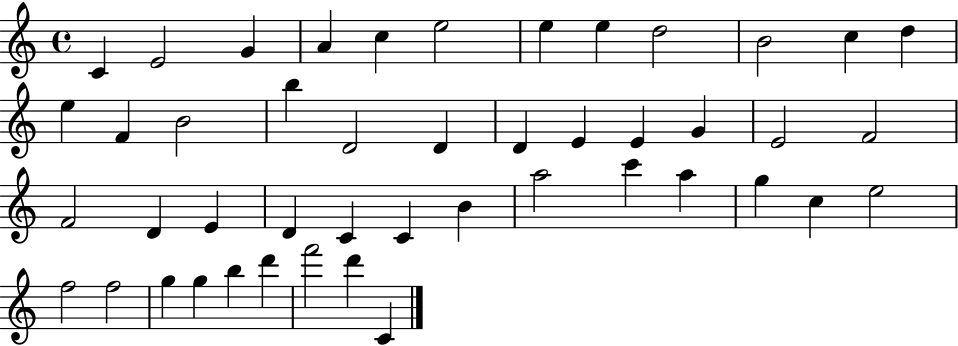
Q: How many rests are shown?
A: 0